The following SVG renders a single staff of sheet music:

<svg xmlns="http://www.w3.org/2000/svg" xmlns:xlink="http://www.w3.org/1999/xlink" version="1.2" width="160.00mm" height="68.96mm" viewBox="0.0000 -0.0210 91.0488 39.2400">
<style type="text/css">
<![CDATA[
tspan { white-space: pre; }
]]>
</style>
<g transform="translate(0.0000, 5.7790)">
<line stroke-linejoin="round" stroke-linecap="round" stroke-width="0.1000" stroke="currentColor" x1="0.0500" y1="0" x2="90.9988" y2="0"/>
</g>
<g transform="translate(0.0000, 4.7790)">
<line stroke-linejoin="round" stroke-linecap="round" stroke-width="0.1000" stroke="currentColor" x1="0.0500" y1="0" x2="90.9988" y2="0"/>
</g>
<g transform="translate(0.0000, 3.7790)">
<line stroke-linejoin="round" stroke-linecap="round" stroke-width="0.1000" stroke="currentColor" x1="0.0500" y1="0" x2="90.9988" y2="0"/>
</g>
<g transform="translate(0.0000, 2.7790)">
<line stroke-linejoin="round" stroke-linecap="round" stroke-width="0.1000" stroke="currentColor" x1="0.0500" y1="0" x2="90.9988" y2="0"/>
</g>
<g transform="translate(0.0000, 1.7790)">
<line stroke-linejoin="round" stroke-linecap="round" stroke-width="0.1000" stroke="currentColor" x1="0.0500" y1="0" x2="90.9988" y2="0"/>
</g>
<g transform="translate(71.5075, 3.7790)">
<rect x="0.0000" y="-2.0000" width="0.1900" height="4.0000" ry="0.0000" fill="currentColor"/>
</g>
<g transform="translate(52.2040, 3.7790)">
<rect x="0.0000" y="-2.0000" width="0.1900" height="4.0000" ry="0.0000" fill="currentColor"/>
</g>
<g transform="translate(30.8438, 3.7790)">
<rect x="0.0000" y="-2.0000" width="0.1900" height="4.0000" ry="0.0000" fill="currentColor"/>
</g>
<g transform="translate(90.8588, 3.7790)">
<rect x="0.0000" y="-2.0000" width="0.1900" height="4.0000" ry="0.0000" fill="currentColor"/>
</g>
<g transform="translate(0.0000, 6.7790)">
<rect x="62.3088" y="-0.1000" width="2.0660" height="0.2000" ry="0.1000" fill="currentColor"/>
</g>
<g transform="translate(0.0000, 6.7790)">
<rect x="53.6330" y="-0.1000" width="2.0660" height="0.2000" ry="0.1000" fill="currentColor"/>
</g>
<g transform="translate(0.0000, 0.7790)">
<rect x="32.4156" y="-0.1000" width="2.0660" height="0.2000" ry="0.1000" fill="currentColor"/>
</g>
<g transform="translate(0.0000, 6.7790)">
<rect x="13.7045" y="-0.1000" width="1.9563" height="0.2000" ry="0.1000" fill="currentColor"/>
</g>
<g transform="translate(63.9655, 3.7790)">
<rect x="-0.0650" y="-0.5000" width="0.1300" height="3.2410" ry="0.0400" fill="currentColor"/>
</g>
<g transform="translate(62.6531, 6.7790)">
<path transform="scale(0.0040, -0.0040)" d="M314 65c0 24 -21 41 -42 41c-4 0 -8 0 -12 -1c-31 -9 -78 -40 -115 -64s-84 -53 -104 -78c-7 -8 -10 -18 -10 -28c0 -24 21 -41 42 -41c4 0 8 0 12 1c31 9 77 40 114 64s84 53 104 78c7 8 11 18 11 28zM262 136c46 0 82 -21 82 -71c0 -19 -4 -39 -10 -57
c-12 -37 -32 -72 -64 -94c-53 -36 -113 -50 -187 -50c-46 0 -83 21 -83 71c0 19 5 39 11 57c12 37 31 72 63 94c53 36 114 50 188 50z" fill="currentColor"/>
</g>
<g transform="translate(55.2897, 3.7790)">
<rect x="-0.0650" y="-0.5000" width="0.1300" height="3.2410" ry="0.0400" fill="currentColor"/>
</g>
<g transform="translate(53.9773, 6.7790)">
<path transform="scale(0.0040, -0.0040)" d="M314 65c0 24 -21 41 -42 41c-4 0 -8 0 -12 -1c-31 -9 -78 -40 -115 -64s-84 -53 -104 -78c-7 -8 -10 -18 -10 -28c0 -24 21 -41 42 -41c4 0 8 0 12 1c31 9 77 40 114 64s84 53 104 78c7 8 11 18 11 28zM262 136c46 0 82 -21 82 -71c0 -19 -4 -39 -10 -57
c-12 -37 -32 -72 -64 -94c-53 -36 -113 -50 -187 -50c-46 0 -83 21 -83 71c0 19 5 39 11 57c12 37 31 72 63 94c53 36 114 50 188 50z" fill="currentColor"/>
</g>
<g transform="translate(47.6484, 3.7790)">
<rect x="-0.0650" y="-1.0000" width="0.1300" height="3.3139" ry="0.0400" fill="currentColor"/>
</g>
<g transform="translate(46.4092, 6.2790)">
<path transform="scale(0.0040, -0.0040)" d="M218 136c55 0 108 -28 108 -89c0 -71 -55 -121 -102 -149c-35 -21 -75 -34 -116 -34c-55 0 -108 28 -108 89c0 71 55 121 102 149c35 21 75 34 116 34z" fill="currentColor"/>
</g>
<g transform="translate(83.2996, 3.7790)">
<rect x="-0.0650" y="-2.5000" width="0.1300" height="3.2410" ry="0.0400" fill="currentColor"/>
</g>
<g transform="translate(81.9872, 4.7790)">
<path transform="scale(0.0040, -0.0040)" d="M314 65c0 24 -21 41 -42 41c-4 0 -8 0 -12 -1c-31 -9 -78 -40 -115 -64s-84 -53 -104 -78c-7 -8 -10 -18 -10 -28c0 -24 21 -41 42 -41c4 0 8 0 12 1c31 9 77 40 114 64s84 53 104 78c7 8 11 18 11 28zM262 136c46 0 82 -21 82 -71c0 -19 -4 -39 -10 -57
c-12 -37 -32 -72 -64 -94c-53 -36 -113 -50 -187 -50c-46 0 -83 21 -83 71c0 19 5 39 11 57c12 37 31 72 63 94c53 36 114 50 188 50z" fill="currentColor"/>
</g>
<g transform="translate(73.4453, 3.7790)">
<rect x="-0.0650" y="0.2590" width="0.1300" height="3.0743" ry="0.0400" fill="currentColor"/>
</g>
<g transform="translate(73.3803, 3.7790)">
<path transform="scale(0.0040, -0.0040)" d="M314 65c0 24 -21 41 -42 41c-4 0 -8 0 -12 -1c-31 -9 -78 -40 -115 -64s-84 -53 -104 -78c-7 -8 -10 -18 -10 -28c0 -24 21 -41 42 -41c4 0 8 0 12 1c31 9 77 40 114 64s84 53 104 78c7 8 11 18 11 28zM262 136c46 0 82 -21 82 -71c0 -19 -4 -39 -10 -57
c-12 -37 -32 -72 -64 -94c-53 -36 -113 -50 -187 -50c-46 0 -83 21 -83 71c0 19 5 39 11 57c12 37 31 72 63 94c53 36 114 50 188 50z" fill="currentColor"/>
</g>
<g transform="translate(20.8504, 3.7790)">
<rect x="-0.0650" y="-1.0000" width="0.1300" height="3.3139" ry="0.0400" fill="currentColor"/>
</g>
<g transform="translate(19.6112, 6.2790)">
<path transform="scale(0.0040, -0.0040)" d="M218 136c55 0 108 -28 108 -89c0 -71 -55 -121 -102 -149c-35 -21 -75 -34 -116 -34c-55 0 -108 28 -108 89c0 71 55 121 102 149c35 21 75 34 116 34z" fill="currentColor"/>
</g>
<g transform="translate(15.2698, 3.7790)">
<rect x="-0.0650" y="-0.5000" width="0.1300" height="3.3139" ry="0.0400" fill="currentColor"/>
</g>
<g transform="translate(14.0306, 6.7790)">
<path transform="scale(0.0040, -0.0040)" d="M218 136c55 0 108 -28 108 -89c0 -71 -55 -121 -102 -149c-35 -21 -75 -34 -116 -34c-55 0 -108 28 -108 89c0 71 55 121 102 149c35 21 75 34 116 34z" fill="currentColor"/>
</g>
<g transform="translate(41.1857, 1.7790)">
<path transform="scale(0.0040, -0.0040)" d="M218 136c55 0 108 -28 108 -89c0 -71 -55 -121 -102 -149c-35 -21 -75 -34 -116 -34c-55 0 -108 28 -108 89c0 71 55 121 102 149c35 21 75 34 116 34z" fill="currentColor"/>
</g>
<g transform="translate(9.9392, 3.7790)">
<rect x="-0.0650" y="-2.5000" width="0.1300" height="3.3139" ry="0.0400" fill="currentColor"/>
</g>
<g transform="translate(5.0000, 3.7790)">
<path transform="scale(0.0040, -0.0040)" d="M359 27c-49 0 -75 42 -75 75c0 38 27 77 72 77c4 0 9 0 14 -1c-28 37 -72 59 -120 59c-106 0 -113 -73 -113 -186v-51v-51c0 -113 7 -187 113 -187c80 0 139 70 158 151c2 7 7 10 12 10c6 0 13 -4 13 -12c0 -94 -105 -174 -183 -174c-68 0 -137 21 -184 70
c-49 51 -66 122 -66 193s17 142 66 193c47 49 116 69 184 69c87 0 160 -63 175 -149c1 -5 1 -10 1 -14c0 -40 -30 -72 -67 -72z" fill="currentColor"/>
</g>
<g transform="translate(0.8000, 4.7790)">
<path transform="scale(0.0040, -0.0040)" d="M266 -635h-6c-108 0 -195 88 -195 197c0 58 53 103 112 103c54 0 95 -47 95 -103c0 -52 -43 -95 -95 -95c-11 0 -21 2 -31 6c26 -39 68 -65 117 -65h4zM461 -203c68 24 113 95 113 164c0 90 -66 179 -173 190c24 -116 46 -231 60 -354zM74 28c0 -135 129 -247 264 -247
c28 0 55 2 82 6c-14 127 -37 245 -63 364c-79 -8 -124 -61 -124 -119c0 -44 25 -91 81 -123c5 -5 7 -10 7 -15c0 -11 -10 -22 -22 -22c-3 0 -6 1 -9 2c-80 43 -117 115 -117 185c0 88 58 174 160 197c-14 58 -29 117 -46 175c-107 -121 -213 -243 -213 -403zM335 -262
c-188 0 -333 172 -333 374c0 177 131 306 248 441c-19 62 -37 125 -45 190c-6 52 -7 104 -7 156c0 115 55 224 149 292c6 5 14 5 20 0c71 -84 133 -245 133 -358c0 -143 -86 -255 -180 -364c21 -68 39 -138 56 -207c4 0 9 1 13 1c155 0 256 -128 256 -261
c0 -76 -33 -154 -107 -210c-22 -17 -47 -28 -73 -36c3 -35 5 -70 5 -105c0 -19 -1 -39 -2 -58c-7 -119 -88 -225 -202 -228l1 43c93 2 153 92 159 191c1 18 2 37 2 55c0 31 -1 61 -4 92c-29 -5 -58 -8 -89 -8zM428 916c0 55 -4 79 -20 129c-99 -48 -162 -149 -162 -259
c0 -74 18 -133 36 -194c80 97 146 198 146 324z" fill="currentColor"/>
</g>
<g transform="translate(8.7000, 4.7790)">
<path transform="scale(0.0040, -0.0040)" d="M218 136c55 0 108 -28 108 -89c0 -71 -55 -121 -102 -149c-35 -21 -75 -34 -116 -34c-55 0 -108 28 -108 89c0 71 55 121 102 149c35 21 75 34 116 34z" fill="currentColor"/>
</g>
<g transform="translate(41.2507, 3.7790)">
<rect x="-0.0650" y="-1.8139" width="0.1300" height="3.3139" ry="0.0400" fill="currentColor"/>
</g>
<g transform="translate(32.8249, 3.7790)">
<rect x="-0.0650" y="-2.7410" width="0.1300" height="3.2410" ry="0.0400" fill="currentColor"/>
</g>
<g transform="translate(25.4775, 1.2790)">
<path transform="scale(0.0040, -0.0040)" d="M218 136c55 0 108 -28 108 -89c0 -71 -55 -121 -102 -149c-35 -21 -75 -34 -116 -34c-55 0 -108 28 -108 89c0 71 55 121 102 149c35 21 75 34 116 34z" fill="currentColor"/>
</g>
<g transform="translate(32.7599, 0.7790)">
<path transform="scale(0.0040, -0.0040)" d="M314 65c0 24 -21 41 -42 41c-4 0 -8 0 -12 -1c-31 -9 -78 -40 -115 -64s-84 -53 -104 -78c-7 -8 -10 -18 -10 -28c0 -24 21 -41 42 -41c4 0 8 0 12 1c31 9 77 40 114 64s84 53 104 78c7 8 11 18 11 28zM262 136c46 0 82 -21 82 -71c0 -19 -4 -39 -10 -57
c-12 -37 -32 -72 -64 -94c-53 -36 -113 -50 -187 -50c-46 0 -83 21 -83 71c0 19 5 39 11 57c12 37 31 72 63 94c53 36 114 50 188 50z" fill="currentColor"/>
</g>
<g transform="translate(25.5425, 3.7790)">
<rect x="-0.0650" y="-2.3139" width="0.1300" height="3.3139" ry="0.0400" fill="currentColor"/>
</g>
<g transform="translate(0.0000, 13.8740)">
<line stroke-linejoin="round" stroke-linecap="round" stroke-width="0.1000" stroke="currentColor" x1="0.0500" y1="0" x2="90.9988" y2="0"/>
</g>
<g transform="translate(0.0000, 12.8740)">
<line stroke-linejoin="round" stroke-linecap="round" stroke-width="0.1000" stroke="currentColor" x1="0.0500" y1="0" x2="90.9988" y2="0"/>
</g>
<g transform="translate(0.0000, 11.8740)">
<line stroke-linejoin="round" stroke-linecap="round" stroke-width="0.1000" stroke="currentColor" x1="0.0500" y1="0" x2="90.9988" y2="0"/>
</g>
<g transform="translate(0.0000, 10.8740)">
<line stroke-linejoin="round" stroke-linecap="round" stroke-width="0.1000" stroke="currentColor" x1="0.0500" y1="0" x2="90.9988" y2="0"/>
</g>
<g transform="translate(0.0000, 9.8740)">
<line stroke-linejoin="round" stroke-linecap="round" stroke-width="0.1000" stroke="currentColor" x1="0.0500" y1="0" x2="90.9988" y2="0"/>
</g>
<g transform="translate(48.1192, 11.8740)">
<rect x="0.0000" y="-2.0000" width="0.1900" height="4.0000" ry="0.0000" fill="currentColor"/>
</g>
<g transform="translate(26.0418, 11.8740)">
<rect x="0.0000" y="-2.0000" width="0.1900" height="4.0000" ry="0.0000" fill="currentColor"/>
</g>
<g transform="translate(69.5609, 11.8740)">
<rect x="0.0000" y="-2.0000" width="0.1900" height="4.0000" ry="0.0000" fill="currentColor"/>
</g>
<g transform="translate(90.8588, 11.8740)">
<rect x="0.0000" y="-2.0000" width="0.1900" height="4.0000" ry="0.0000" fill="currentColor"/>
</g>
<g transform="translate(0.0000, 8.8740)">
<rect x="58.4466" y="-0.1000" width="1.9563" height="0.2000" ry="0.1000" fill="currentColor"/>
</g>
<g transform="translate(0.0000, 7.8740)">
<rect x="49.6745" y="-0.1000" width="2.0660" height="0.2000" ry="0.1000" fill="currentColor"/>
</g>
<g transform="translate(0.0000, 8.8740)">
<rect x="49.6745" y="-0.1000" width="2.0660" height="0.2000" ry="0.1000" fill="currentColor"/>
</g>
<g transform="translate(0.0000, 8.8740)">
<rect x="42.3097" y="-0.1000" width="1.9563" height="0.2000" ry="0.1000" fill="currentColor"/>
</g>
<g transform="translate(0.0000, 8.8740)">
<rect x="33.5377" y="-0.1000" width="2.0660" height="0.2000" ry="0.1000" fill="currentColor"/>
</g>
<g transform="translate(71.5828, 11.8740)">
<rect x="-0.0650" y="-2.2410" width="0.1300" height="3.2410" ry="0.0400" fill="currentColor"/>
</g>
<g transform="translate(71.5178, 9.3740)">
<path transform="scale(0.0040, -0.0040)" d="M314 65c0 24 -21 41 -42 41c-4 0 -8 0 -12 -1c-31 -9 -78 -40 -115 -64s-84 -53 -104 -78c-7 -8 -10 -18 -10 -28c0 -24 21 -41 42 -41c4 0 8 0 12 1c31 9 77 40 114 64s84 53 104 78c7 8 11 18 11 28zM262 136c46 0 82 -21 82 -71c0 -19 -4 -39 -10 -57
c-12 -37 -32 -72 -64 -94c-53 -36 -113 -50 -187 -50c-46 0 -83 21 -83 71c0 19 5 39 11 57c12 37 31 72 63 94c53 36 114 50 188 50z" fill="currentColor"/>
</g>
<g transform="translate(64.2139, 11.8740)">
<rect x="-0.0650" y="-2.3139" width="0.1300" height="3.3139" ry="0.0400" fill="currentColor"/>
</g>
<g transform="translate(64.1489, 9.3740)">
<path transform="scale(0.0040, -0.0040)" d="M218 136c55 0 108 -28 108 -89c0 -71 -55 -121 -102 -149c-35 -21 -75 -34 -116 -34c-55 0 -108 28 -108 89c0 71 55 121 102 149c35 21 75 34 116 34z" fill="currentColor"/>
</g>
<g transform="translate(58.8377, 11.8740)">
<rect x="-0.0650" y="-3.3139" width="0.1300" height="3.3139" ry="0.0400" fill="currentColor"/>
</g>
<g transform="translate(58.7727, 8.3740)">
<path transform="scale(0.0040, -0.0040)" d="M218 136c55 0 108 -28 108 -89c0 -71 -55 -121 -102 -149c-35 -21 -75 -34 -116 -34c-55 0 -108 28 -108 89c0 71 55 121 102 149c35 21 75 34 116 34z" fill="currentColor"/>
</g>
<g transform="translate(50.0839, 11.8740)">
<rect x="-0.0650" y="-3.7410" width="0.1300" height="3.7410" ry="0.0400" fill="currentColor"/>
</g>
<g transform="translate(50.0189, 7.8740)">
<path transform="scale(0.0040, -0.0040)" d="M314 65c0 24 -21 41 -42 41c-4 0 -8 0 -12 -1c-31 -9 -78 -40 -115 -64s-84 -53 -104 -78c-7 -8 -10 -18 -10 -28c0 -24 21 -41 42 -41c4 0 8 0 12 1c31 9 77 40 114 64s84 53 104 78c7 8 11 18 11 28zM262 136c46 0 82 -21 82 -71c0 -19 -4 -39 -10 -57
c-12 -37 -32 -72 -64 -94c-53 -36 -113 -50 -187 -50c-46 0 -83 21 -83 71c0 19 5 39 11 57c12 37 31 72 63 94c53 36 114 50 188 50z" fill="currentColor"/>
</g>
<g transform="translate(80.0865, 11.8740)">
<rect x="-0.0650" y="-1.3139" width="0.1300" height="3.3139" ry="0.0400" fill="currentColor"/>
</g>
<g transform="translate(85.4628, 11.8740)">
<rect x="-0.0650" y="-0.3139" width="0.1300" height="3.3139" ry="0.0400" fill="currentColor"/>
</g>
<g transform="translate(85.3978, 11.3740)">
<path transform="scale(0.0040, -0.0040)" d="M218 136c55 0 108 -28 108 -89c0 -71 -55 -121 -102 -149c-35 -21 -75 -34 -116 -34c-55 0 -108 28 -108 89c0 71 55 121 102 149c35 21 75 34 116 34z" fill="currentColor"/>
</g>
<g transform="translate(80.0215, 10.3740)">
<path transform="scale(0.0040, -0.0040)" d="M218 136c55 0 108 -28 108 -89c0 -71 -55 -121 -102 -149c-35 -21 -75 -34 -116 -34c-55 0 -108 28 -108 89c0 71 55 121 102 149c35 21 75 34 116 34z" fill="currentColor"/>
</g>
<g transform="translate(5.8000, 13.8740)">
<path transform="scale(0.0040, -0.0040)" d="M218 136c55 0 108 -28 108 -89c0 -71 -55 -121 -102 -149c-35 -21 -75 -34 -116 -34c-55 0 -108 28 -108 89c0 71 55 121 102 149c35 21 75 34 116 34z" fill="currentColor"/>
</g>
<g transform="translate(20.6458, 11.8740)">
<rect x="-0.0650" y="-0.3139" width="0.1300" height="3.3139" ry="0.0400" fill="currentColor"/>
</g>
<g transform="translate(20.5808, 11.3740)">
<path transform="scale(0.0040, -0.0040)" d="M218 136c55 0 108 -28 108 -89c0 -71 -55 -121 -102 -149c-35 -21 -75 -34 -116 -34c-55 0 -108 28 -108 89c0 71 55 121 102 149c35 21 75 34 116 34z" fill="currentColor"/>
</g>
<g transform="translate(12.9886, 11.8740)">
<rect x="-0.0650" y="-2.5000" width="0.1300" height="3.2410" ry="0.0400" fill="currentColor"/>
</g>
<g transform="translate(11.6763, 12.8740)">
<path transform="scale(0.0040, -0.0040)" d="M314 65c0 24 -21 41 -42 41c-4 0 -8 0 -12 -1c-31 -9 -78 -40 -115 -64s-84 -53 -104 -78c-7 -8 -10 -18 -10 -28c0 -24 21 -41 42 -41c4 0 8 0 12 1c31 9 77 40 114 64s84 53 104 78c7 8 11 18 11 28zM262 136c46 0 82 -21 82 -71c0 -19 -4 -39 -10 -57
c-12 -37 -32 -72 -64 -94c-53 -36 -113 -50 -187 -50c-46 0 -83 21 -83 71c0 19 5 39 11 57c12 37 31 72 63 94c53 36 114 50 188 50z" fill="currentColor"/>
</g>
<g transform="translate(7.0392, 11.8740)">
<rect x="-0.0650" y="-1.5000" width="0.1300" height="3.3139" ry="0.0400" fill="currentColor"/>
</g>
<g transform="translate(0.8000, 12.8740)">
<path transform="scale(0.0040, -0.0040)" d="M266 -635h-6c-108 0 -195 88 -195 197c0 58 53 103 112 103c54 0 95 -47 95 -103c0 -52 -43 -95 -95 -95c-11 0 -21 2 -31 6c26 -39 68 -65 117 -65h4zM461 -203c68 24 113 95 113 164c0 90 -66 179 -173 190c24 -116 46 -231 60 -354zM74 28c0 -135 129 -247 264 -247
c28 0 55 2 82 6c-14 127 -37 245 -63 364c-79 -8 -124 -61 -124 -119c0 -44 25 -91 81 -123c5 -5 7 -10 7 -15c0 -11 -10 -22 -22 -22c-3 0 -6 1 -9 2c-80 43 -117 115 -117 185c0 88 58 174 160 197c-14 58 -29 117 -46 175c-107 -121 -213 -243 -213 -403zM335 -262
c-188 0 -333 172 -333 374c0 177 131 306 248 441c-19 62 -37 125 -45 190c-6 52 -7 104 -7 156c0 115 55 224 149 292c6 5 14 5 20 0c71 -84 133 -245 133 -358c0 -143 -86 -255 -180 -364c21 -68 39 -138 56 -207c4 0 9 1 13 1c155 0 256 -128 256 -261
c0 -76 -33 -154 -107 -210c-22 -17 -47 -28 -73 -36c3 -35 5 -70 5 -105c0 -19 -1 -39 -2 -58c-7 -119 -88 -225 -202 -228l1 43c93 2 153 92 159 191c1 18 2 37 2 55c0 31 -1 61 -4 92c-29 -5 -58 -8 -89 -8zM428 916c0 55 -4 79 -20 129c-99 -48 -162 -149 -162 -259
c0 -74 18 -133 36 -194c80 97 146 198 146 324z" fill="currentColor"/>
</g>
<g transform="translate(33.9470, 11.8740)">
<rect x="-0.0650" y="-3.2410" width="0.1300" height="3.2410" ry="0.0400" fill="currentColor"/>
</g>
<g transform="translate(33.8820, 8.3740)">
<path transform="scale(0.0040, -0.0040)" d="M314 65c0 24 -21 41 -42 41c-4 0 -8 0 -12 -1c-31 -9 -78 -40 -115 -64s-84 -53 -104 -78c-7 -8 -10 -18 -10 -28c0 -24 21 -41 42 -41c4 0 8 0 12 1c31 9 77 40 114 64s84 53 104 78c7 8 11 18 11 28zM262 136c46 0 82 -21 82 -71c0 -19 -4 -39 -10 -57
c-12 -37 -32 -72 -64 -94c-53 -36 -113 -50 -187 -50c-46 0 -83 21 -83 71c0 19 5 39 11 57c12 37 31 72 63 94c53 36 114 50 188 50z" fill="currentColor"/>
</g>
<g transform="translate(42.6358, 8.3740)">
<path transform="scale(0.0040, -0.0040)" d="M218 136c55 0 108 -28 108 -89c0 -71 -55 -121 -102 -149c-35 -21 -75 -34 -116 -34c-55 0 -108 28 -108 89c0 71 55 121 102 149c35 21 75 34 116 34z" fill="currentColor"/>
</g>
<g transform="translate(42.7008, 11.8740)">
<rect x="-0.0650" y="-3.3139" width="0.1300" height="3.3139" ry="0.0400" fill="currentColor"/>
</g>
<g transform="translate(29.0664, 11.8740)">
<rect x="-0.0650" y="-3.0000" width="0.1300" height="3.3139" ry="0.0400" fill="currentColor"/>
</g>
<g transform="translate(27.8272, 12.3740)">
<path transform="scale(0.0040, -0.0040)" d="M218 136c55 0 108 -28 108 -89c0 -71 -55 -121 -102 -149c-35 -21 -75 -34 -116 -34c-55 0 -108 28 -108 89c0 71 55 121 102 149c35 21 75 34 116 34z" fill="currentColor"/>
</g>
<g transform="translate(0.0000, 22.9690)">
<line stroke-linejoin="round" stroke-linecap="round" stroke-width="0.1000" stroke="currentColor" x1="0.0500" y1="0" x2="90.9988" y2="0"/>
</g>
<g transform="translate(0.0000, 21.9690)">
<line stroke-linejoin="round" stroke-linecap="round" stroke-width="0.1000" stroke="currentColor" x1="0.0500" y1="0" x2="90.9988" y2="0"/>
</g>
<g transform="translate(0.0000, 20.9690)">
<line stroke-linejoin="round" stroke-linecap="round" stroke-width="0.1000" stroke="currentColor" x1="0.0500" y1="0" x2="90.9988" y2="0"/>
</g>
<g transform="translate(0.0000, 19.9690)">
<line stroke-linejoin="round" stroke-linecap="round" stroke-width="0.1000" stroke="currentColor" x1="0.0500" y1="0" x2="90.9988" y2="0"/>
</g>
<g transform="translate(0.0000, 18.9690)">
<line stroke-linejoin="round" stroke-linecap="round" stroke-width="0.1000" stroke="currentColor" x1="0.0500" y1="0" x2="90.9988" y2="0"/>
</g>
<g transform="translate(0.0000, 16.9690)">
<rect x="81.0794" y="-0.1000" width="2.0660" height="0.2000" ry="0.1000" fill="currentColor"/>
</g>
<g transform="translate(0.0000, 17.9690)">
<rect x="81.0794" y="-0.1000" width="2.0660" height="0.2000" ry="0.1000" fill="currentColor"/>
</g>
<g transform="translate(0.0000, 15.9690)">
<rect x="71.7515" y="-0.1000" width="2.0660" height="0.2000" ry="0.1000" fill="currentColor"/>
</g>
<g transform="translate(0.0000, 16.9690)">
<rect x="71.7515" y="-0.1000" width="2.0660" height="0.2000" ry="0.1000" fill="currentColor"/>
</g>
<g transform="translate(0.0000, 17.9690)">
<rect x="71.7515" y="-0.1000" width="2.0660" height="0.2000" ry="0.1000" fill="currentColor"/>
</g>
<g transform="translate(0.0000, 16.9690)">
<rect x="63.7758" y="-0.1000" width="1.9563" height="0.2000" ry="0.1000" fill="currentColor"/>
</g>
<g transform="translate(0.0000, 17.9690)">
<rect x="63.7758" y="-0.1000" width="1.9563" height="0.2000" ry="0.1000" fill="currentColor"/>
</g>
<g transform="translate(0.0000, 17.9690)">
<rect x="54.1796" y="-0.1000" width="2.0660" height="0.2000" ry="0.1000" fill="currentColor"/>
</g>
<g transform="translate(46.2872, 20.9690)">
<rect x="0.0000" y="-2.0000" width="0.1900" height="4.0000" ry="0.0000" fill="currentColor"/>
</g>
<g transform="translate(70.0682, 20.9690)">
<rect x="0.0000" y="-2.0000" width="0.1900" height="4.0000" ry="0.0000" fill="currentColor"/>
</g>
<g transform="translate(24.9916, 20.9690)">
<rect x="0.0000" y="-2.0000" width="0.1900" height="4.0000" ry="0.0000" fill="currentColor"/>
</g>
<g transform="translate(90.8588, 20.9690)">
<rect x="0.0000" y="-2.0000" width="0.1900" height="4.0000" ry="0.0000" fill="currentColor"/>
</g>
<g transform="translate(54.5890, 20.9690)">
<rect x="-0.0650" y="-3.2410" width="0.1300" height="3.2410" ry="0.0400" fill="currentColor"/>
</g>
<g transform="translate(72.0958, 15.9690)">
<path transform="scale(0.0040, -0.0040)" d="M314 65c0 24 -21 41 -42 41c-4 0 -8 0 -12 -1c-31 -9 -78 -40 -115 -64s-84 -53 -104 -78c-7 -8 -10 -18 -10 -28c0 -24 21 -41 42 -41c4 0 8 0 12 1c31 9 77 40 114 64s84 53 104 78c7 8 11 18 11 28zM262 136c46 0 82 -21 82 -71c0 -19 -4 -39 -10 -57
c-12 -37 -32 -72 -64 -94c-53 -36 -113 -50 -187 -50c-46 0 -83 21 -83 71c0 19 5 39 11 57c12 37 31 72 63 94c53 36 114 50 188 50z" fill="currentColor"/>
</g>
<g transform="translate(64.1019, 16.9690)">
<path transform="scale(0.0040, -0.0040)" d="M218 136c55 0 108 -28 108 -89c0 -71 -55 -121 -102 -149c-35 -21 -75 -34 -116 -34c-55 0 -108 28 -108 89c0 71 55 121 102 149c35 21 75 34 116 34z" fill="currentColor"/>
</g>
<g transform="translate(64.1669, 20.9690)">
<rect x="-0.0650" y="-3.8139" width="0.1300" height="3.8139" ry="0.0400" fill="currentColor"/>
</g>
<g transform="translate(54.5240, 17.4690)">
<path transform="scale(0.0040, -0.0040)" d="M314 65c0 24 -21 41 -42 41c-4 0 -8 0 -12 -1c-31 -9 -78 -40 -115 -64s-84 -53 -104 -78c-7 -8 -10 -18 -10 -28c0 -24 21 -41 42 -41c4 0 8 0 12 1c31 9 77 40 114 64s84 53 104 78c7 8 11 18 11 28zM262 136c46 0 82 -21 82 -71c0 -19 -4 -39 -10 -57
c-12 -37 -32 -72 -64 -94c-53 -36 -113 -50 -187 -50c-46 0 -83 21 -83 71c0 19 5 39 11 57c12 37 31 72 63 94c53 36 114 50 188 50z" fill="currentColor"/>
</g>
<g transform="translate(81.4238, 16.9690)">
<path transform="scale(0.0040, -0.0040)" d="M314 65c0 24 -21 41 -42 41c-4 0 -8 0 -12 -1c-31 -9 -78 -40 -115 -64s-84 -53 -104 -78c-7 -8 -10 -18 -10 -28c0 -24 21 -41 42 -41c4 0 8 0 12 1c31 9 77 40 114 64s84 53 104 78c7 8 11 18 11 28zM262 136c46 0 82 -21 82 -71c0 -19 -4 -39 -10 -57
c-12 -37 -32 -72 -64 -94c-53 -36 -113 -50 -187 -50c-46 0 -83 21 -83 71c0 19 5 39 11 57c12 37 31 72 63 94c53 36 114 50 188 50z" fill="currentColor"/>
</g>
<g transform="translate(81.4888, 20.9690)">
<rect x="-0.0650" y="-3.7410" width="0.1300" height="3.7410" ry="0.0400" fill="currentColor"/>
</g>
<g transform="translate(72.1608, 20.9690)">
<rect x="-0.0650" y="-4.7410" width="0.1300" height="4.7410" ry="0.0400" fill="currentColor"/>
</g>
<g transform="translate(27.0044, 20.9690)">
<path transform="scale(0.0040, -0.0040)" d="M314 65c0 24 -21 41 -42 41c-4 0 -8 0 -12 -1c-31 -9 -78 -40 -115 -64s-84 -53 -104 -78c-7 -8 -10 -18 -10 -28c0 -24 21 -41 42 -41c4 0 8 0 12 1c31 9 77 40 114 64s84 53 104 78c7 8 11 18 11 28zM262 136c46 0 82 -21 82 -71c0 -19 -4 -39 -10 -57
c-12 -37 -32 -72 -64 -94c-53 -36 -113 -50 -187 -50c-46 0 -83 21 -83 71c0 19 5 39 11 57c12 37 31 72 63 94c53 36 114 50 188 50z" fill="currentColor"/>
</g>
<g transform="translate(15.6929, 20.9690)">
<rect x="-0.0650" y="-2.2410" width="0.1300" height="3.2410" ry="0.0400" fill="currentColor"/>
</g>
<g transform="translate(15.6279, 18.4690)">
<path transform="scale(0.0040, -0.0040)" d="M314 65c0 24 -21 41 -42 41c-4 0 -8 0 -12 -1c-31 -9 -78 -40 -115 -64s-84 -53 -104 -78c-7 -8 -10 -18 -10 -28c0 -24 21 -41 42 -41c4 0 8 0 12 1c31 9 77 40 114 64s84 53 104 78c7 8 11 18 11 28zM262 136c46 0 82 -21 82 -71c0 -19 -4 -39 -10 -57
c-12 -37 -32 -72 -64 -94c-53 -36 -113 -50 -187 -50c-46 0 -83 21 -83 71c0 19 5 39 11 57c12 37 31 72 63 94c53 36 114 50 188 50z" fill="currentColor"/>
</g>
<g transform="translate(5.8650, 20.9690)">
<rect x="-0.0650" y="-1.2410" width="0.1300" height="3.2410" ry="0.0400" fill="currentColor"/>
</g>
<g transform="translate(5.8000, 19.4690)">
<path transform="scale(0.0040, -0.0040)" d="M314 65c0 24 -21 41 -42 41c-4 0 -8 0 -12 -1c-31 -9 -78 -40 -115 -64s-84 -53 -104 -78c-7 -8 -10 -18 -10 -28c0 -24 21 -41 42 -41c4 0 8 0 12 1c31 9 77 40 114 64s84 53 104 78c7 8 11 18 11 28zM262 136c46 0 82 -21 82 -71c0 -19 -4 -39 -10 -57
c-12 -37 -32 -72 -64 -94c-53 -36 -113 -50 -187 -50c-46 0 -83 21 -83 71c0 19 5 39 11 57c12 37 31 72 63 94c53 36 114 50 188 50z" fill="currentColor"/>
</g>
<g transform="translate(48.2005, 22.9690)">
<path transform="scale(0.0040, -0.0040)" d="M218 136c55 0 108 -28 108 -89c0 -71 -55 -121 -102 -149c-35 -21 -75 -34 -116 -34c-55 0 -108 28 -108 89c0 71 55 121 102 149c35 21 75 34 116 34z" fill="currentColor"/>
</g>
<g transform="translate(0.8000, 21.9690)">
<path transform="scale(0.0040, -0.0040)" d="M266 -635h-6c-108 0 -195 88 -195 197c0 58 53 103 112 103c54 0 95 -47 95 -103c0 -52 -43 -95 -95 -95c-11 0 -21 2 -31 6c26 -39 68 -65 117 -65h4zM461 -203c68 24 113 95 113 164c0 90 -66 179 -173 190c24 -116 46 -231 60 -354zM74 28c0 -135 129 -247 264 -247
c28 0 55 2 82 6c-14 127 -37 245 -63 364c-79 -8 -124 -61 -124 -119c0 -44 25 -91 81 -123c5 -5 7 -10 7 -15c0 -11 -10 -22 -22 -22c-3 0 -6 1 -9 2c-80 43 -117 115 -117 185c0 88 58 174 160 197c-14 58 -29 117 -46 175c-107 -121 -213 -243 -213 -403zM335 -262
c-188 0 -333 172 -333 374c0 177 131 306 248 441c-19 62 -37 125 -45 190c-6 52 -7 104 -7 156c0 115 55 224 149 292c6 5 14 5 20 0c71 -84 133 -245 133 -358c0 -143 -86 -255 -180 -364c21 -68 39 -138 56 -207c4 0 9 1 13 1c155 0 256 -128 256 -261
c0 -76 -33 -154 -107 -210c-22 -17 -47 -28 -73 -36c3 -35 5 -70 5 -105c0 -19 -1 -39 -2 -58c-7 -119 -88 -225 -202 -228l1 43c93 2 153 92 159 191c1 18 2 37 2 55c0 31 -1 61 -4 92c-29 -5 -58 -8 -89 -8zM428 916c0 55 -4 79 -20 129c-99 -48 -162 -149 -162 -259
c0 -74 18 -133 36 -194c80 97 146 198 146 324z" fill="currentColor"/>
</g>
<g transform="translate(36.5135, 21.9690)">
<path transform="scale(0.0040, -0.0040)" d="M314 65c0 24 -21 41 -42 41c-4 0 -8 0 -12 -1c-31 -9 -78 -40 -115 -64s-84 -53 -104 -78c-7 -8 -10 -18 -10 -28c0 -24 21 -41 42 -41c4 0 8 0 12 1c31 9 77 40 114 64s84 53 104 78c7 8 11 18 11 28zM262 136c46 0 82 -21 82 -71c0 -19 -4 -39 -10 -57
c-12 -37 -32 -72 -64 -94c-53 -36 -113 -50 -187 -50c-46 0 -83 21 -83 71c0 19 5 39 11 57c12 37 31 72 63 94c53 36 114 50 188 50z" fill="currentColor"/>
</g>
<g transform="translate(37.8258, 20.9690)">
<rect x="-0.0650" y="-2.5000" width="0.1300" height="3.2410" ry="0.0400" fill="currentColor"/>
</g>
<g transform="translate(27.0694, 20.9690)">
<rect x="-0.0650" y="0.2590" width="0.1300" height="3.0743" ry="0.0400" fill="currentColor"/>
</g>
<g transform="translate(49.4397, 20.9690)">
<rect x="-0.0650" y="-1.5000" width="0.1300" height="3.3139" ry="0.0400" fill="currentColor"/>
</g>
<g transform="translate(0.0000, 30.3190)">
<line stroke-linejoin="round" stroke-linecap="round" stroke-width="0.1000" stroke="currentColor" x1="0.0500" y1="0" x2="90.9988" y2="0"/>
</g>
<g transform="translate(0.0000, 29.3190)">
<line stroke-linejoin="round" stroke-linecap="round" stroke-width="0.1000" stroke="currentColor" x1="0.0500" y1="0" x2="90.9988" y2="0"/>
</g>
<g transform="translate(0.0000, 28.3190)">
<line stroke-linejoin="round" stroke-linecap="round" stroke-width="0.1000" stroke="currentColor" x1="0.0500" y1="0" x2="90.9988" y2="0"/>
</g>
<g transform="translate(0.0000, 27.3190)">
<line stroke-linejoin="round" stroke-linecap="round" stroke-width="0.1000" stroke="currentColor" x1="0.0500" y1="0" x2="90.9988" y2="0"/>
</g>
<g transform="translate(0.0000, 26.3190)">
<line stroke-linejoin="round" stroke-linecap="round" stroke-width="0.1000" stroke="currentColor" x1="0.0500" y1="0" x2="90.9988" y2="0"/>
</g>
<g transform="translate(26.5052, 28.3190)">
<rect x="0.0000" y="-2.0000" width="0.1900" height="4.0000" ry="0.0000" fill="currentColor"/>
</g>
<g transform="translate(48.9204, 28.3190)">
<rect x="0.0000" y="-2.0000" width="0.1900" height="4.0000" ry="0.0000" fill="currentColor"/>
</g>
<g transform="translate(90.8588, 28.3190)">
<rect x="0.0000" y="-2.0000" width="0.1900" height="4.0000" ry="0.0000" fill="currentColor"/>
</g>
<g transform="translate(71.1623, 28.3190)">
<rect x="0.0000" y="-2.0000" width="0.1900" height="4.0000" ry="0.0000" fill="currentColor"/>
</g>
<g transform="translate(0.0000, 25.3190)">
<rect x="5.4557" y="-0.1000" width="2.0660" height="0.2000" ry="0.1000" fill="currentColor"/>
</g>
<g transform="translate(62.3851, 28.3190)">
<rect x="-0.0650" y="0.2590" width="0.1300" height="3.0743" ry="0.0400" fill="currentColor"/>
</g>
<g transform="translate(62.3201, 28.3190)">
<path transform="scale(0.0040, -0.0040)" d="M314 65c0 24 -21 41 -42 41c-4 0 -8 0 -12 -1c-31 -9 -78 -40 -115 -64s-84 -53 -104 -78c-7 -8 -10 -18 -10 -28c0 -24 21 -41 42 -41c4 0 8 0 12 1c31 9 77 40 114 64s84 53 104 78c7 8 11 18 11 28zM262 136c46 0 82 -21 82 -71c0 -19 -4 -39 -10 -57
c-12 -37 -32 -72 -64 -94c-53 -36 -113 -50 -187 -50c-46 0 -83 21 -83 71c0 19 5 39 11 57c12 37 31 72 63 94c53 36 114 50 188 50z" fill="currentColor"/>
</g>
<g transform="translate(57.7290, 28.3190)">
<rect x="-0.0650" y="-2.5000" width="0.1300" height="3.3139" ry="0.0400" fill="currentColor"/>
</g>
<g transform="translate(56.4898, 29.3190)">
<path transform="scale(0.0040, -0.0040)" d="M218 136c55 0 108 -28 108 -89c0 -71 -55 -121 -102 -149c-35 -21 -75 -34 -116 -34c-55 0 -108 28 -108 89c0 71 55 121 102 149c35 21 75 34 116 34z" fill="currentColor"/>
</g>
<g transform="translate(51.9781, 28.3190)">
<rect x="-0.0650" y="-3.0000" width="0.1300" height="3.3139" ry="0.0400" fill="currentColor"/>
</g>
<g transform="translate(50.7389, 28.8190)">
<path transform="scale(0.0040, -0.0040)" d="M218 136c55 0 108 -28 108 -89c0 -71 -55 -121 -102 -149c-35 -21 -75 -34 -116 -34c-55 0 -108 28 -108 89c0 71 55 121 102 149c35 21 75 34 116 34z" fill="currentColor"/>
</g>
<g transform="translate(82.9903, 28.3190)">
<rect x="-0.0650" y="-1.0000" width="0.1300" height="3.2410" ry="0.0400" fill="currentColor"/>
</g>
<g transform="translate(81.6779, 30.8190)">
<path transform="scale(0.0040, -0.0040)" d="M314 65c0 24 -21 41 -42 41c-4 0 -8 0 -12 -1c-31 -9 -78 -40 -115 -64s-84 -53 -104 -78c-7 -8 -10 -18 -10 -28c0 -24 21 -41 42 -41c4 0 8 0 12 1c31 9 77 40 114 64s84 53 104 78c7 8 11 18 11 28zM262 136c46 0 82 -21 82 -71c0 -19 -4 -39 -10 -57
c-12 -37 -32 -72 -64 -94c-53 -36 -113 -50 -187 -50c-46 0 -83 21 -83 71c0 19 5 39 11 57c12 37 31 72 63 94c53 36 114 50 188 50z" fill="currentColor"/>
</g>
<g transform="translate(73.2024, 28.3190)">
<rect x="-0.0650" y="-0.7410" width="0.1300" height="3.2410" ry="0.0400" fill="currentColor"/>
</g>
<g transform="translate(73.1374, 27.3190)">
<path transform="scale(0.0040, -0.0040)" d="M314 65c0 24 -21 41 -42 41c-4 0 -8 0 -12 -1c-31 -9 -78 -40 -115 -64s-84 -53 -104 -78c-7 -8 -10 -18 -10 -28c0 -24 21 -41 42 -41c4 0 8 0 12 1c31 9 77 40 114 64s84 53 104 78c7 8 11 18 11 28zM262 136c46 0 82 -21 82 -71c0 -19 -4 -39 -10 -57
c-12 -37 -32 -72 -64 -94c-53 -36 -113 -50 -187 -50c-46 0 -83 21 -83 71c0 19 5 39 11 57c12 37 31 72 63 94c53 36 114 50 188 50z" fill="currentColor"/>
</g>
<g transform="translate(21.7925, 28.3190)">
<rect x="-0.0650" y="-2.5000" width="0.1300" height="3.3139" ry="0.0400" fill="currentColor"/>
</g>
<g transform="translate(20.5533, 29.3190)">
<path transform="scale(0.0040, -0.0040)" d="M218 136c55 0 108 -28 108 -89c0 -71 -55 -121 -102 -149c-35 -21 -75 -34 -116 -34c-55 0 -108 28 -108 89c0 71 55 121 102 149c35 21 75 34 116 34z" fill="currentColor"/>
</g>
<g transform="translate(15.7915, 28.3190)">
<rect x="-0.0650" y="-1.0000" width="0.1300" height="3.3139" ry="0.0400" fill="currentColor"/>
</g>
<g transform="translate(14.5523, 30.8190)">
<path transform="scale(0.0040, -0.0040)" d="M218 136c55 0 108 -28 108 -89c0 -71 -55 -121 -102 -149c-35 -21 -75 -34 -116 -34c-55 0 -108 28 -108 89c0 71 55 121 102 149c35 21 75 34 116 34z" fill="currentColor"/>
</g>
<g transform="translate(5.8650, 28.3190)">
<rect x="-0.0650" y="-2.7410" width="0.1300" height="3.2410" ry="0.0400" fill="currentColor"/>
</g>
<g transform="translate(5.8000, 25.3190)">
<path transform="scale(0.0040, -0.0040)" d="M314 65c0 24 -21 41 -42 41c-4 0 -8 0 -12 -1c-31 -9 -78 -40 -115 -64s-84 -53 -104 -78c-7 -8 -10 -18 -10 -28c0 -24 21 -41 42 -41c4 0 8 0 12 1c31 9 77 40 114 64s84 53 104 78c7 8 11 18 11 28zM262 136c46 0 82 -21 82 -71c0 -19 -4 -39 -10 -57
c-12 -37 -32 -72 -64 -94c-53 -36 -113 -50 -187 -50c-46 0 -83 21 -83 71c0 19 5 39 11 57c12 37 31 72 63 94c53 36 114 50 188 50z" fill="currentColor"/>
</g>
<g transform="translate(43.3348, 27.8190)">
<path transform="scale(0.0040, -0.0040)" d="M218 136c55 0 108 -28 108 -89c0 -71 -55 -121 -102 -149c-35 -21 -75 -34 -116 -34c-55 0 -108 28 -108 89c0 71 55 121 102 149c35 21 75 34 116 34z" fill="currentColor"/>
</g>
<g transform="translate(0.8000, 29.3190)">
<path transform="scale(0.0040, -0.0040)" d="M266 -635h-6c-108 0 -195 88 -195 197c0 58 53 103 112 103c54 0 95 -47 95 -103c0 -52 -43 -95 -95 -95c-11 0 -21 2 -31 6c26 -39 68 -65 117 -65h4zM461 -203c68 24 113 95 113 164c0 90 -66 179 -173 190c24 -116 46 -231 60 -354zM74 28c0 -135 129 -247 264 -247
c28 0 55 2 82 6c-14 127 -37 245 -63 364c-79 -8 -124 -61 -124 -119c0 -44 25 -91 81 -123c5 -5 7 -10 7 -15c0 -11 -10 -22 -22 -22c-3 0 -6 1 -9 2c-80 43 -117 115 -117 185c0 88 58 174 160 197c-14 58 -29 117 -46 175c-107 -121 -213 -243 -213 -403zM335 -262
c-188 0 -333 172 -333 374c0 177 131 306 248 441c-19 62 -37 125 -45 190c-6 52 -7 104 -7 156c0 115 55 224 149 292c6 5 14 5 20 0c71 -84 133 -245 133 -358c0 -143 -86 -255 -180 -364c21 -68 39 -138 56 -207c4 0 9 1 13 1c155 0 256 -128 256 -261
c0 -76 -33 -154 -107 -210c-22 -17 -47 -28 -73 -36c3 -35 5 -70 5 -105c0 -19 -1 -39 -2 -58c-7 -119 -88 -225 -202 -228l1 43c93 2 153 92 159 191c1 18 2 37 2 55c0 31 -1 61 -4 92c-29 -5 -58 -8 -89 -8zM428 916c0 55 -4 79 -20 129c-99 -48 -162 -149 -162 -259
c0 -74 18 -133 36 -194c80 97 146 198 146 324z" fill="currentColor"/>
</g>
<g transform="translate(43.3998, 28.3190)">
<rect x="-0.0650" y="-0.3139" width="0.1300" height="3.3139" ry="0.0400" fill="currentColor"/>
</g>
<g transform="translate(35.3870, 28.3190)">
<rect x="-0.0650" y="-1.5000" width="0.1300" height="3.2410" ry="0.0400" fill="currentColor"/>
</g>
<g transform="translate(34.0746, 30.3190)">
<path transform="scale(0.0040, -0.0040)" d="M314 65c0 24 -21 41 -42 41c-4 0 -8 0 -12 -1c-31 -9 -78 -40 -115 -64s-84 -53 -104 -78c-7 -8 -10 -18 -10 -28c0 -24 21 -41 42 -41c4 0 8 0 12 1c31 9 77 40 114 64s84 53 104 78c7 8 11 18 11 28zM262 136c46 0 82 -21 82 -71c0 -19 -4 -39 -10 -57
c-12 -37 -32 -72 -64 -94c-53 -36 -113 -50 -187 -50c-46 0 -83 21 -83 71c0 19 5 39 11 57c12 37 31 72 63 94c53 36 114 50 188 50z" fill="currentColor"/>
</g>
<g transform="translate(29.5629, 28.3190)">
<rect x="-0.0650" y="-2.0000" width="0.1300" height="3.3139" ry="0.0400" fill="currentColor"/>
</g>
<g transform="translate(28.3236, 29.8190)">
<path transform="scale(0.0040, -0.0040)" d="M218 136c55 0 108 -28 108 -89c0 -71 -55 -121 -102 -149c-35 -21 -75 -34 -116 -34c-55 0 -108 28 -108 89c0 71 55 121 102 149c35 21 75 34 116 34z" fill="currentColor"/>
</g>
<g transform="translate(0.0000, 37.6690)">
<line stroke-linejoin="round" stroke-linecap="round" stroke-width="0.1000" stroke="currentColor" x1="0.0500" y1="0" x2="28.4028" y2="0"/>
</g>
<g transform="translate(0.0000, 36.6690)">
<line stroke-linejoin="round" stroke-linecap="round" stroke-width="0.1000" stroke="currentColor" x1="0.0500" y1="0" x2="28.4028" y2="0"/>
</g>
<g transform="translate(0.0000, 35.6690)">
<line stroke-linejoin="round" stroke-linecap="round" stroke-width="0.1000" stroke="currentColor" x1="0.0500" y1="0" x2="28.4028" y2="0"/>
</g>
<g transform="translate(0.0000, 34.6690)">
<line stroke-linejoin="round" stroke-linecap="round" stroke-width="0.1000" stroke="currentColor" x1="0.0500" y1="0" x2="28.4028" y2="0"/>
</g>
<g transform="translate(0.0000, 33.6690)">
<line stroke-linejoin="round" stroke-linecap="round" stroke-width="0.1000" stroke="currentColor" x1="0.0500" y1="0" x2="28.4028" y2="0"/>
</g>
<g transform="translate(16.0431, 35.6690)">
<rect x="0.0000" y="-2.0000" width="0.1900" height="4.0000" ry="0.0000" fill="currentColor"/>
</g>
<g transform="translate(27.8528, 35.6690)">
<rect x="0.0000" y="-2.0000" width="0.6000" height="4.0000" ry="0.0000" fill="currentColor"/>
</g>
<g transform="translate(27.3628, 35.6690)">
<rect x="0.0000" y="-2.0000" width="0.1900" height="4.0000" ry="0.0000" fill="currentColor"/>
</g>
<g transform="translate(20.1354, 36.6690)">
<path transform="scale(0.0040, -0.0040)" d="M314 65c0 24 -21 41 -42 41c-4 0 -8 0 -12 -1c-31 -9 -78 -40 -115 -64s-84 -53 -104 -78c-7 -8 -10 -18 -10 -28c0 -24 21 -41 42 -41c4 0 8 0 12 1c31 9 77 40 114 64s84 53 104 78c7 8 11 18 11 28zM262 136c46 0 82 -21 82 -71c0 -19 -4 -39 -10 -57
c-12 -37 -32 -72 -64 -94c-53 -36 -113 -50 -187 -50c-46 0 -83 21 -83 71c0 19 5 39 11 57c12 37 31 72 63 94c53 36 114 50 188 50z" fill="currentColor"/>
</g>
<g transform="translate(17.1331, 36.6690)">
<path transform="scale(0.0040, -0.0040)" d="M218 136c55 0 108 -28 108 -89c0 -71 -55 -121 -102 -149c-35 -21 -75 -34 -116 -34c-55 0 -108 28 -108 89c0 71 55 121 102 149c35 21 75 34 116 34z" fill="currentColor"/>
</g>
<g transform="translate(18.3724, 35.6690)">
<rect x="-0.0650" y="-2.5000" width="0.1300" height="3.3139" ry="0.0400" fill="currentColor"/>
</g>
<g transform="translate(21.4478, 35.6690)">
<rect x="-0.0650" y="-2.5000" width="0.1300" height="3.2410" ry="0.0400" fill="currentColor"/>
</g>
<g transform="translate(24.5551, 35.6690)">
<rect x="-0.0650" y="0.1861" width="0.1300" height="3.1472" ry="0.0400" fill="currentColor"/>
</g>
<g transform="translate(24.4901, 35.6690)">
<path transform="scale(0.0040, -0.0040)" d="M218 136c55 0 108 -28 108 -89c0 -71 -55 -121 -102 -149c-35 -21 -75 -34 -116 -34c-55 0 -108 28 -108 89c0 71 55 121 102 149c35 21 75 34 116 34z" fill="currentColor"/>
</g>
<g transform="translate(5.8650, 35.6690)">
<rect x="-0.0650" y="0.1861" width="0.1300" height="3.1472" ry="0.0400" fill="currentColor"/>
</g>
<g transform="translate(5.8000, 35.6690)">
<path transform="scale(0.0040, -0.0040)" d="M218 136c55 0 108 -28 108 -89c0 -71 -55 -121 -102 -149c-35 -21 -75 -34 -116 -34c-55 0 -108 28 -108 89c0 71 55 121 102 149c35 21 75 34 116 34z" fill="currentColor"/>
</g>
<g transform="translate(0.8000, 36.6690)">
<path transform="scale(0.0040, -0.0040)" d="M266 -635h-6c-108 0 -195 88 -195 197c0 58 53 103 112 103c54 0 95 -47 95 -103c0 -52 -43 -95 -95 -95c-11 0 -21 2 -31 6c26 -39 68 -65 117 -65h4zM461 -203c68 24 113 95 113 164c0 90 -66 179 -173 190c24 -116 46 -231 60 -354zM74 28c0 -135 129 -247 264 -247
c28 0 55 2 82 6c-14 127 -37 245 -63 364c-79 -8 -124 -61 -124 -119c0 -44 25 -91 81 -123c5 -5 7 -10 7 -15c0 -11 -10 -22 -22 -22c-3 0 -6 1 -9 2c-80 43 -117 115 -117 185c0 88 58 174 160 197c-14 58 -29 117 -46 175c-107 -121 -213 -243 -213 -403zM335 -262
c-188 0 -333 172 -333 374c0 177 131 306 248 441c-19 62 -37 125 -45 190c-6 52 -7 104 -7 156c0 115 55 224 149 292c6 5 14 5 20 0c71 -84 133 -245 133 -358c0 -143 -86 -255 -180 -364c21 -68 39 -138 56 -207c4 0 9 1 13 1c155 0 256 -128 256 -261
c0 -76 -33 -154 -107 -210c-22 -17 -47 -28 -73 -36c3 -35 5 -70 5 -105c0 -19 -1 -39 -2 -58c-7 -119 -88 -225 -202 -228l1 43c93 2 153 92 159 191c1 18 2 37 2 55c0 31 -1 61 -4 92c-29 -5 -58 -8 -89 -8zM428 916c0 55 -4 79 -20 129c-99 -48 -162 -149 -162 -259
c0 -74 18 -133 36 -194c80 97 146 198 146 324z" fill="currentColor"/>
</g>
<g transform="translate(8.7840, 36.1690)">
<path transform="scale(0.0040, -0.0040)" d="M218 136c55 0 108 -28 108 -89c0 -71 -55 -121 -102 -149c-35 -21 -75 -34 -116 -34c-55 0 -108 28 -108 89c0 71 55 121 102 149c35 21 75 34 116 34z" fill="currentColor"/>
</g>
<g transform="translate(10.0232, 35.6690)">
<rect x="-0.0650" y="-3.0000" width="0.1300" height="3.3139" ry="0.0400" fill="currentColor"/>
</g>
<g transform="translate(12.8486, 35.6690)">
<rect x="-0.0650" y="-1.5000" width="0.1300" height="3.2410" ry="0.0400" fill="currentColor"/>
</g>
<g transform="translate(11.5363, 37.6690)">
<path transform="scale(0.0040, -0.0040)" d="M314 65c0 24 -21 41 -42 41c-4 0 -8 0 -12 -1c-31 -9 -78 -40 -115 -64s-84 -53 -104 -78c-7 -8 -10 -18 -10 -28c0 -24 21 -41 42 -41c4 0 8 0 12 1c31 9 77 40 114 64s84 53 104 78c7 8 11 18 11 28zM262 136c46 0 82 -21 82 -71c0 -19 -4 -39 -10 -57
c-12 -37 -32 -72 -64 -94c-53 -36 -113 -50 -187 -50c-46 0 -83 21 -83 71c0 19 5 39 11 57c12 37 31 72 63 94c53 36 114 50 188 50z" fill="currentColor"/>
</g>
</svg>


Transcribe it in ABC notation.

X:1
T:
M:C
L:1/8
K:C
G2 C2 D2 g2 | a4 f2 D2 | C4 C4 | B4 G4 |
E2 G4 c2 | A2 b4 b2 | c'4 b2 g2 | g4 e2 c2 |
e4 g4 | B4 G4 | E2 b4 c'2 | e'4 c'4 |
a4 D2 G2 | F2 E4 c2 | A2 G2 B4 | d4 D4 |
B2 A2 E4 | G2 G4 B2 |]